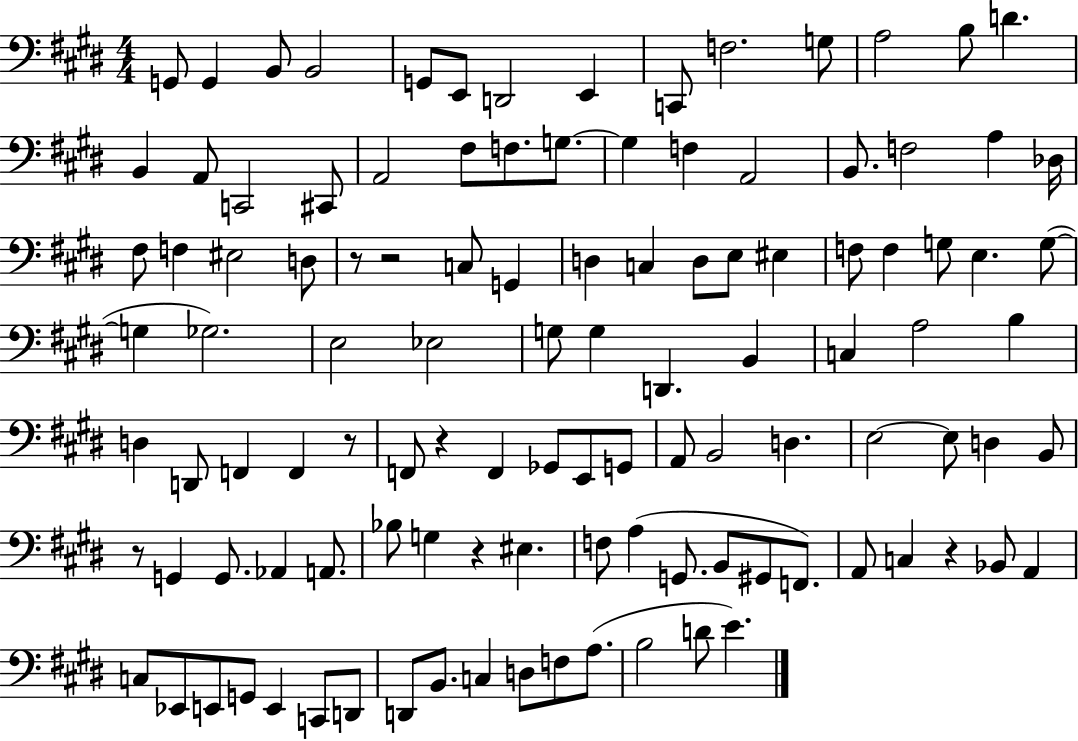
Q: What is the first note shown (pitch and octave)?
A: G2